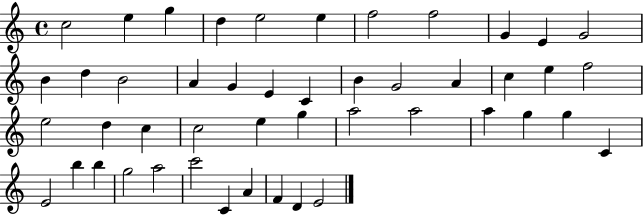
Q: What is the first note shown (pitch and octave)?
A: C5